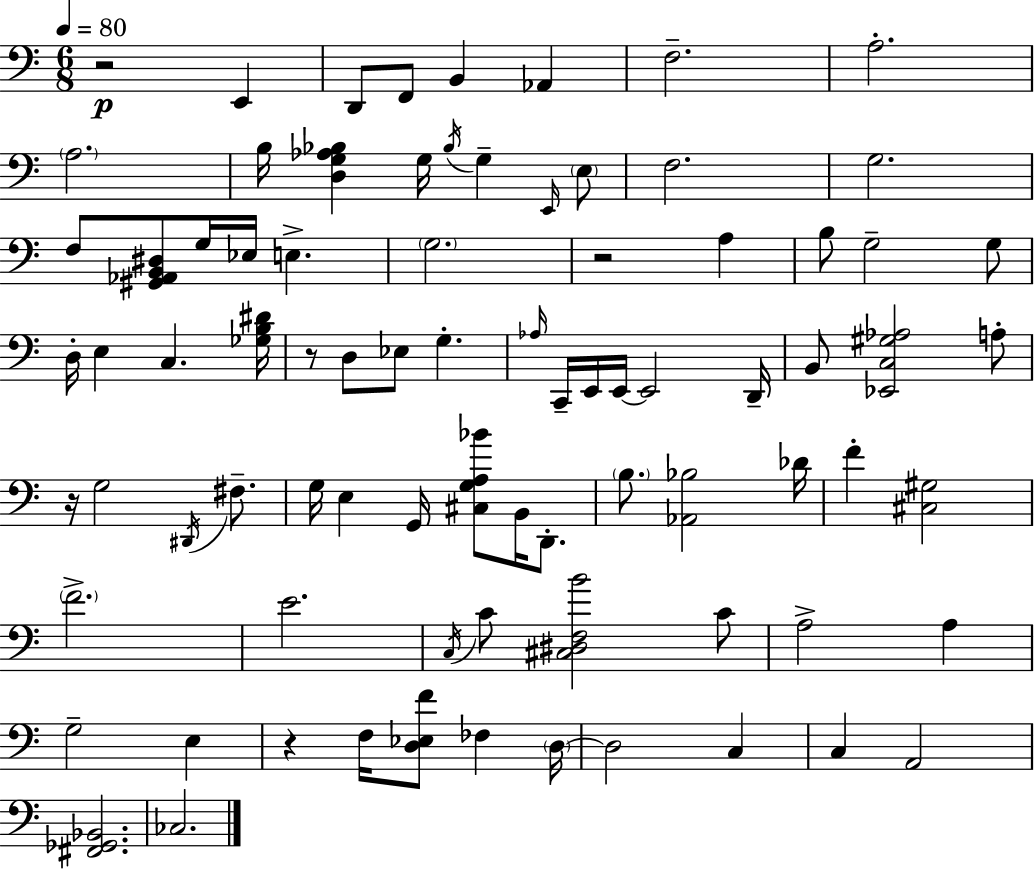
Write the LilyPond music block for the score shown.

{
  \clef bass
  \numericTimeSignature
  \time 6/8
  \key a \minor
  \tempo 4 = 80
  r2\p e,4 | d,8 f,8 b,4 aes,4 | f2.-- | a2.-. | \break \parenthesize a2. | b16 <d g aes bes>4 g16 \acciaccatura { bes16 } g4-- \grace { e,16 } \parenthesize e8 | f2. | g2. | \break f8 <gis, aes, b, dis>8 g16 ees16 e4.-> | \parenthesize g2. | r2 a4 | b8 g2-- g8 | \break d16-. e4 c4. <ges b dis'>16 | r8 d8 ees8 g4.-. | \grace { aes16 } c,16-- e,16 e,16~ e,2 d,16-- | b,8 <ees, c gis aes>2 a8-. | \break r16 g2 \acciaccatura { dis,16 } fis8.-- | g16 e4 g,16 <cis g a bes'>8 b,16 d,8.-. | \parenthesize b8. <aes, bes>2 des'16 | f'4-. <cis gis>2 | \break \parenthesize f'2.-> | e'2. | \acciaccatura { c16 } c'8 <cis dis f b'>2 c'8 | a2-> a4 | \break g2-- e4 | r4 f16 <d ees f'>8 fes4 \parenthesize d16~ | d2 c4 | c4 a,2 | \break <fis, ges, bes,>2. | ces2. | \bar "|."
}